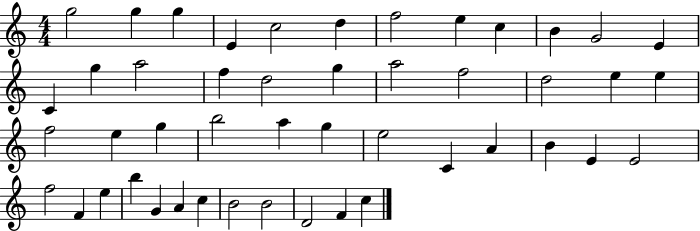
G5/h G5/q G5/q E4/q C5/h D5/q F5/h E5/q C5/q B4/q G4/h E4/q C4/q G5/q A5/h F5/q D5/h G5/q A5/h F5/h D5/h E5/q E5/q F5/h E5/q G5/q B5/h A5/q G5/q E5/h C4/q A4/q B4/q E4/q E4/h F5/h F4/q E5/q B5/q G4/q A4/q C5/q B4/h B4/h D4/h F4/q C5/q